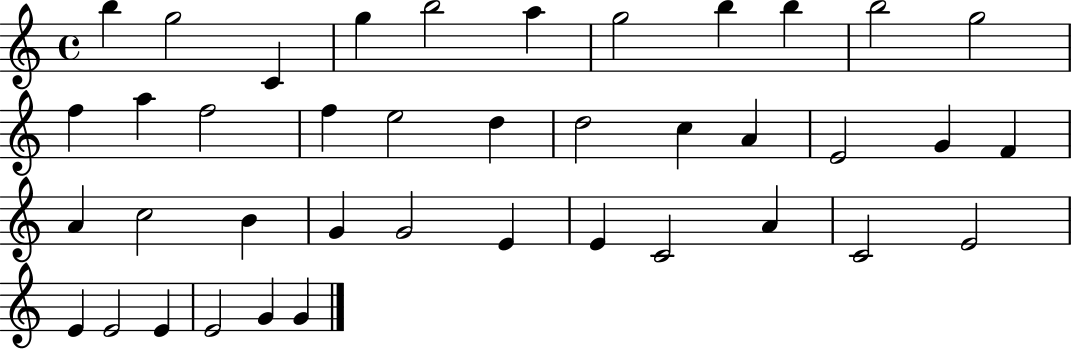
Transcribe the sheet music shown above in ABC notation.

X:1
T:
M:C
L:1/8
K:C
b2 g4 C2 | g2 b4 a2 | g4 b2 b2 | b4 g4 |
f2 a2 f4 | f2 e4 d2 | d4 c2 A2 | E4 G2 F2 |
A2 c4 B2 | G2 G4 E2 | E2 C4 A2 | C4 E4 |
E2 E4 E2 | E4 G2 G2 |]